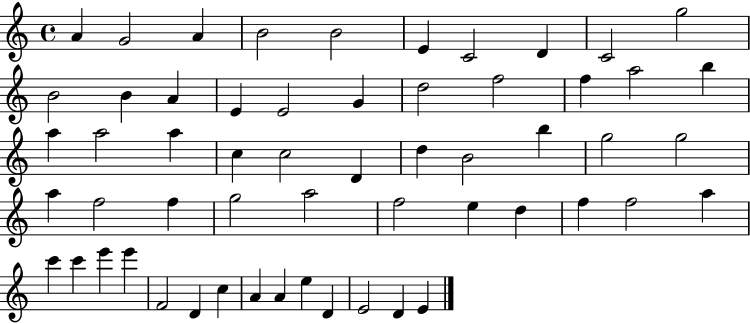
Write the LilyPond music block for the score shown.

{
  \clef treble
  \time 4/4
  \defaultTimeSignature
  \key c \major
  a'4 g'2 a'4 | b'2 b'2 | e'4 c'2 d'4 | c'2 g''2 | \break b'2 b'4 a'4 | e'4 e'2 g'4 | d''2 f''2 | f''4 a''2 b''4 | \break a''4 a''2 a''4 | c''4 c''2 d'4 | d''4 b'2 b''4 | g''2 g''2 | \break a''4 f''2 f''4 | g''2 a''2 | f''2 e''4 d''4 | f''4 f''2 a''4 | \break c'''4 c'''4 e'''4 e'''4 | f'2 d'4 c''4 | a'4 a'4 e''4 d'4 | e'2 d'4 e'4 | \break \bar "|."
}